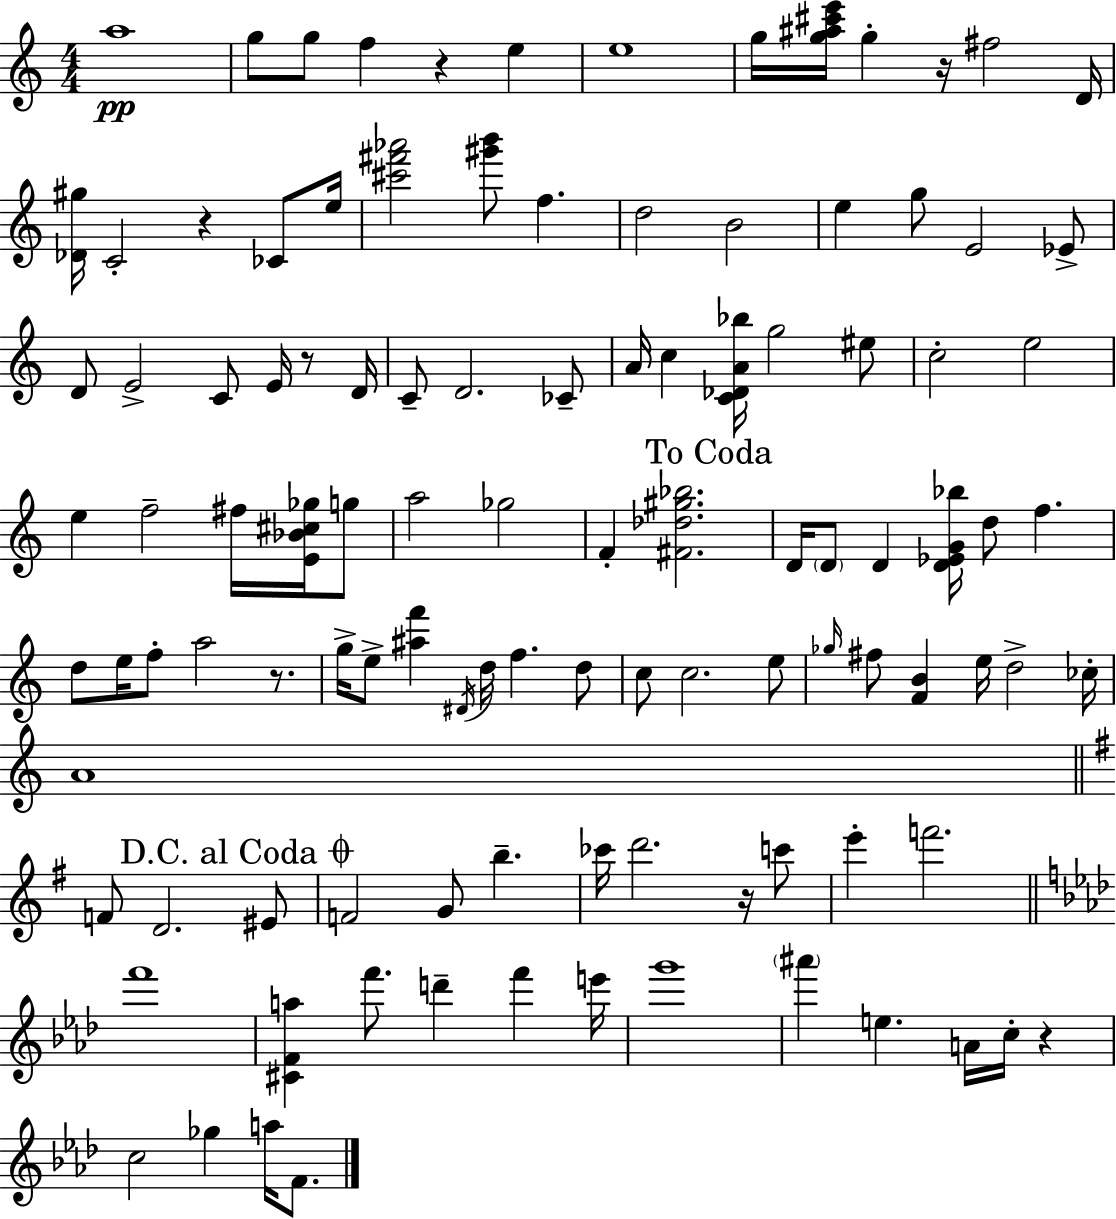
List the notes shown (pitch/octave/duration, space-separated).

A5/w G5/e G5/e F5/q R/q E5/q E5/w G5/s [G5,A#5,C#6,E6]/s G5/q R/s F#5/h D4/s [Db4,G#5]/s C4/h R/q Cb4/e E5/s [C#6,F#6,Ab6]/h [G#6,B6]/e F5/q. D5/h B4/h E5/q G5/e E4/h Eb4/e D4/e E4/h C4/e E4/s R/e D4/s C4/e D4/h. Cb4/e A4/s C5/q [C4,Db4,A4,Bb5]/s G5/h E#5/e C5/h E5/h E5/q F5/h F#5/s [E4,Bb4,C#5,Gb5]/s G5/e A5/h Gb5/h F4/q [F#4,Db5,G#5,Bb5]/h. D4/s D4/e D4/q [D4,Eb4,G4,Bb5]/s D5/e F5/q. D5/e E5/s F5/e A5/h R/e. G5/s E5/e [A#5,F6]/q {D#4/s} D5/s F5/q. D5/e C5/e C5/h. E5/e {Gb5/s} F#5/e [F4,B4]/q E5/s D5/h Cb5/s A4/w F4/e D4/h. E#4/e F4/h G4/e B5/q. Cb6/s D6/h. R/s C6/e E6/q F6/h. F6/w [C#4,F4,A5]/q F6/e. D6/q F6/q E6/s G6/w A#6/q E5/q. A4/s C5/s R/q C5/h Gb5/q A5/s F4/e.